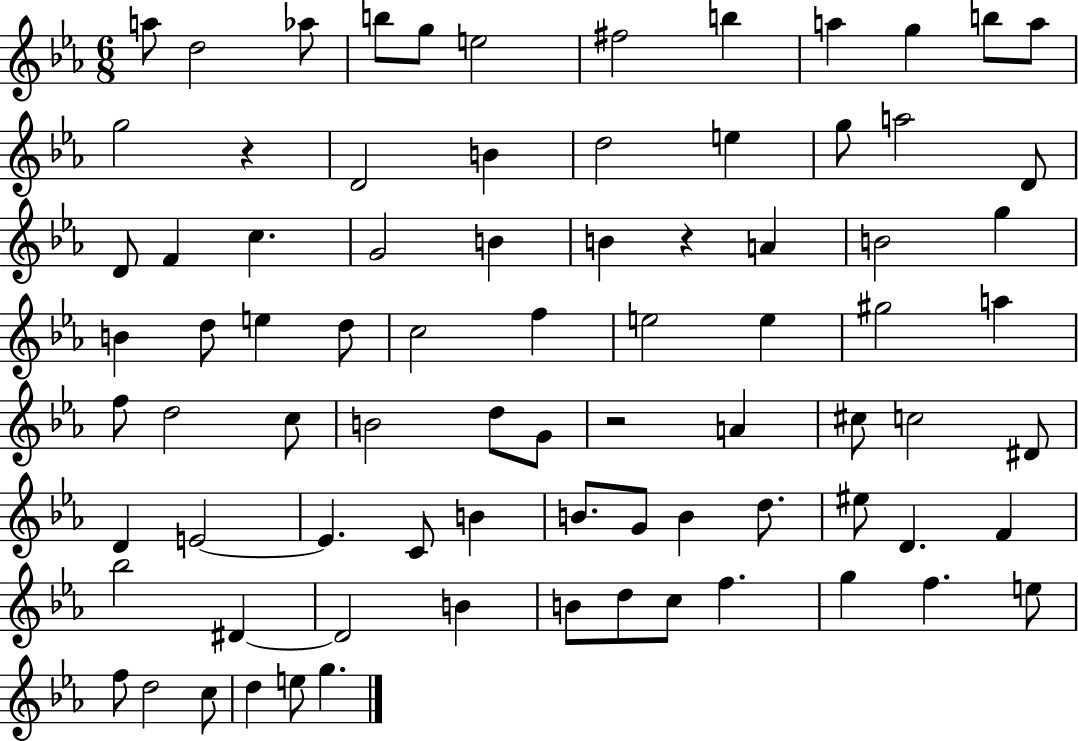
X:1
T:
M:6/8
L:1/8
K:Eb
=a d4 _a | =b g =e4 | ^f4 =b2 | =a2 g2 =b =a |
g4 z2 | D4 =B2 | d4 =e2 | g =a4 D |
D F2 c3 | G4 =B2 | =B2 z2 =A2 | =B4 g2 |
=B2 d =e2 d | c4 f2 | =e4 =e2 | ^g4 =a2 |
f d4 c | =B4 d G | z4 =A2 | ^c =c4 ^D |
D2 =E4- | =E3 C =B2 | =B3/2 G =B2 d3/2 | ^e D3 F2 |
b4 ^D2- | ^D4 =B2 | =B d c f3 | g2 f3 =e |
f d4 c | d2 =e g3 |]